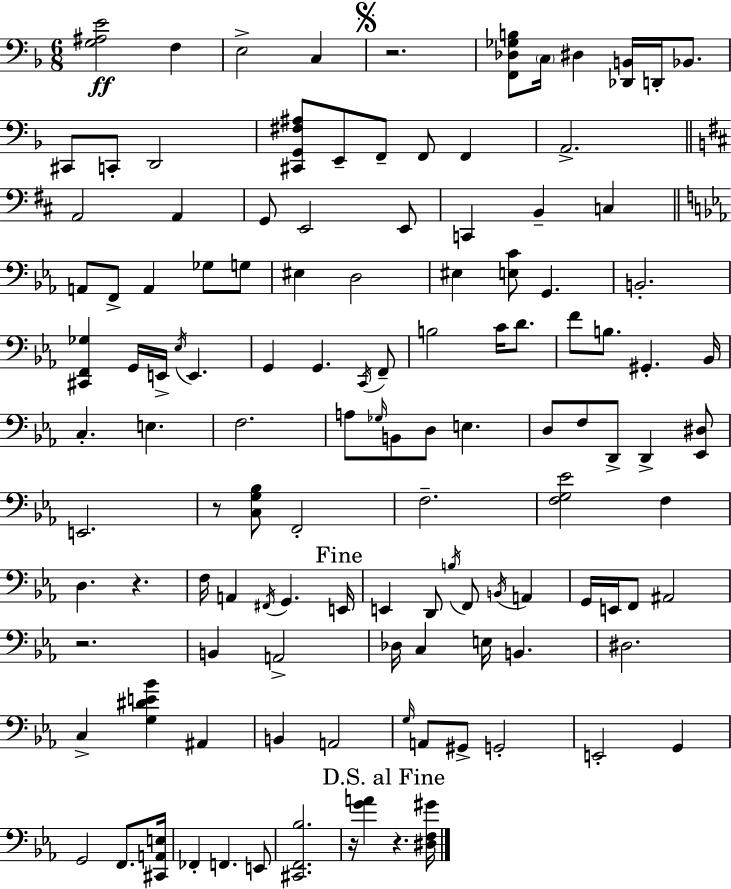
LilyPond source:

{
  \clef bass
  \numericTimeSignature
  \time 6/8
  \key f \major
  <g ais e'>2\ff f4 | e2-> c4 | \mark \markup { \musicglyph "scripts.segno" } r2. | <f, des ges b>8 \parenthesize c16 dis4 <des, b,>16 d,16-. bes,8. | \break cis,8 c,8-. d,2 | <cis, g, fis ais>8 e,8-- f,8-- f,8 f,4 | a,2.-> | \bar "||" \break \key d \major a,2 a,4 | g,8 e,2 e,8 | c,4 b,4-- c4 | \bar "||" \break \key ees \major a,8 f,8-> a,4 ges8 g8 | eis4 d2 | eis4 <e c'>8 g,4. | b,2.-. | \break <cis, f, ges>4 g,16 e,16-> \acciaccatura { ees16 } e,4. | g,4 g,4. \acciaccatura { c,16 } f,8-- | b2 c'16 d'8. | f'8 b8. gis,4.-. bes,16 | \break c4.-. e4. | f2. | a8 \grace { ges16 } b,8 d8 e4. | d8 f8 d,8-> d,4-> <ees, dis>8 | \break e,2. | r8 <c g bes>8 f,2-. | f2.-- | <f g ees'>2 f4 | \break d4. r4. | f16 a,4 \acciaccatura { fis,16 } g,4. e,16 | \once \override Score.RehearsalMark.break-visibility = #begin-of-line-invisible \once \override Score.RehearsalMark.self-alignment-X = #RIGHT \mark "Fine" e,4 d,8 \acciaccatura { b16 } f,8 \acciaccatura { b,16 } a,4 | g,16 e,16 f,8 ais,2 | \break r2. | b,4 a,2-> | des16 c4 e16 b,4. | dis2. | \break c4-> <g dis' e' bes'>4 ais,4 | b,4 a,2 | \grace { g16 } a,8 gis,8-> g,2-. | e,2-. g,4 | \break g,2 f,8. <cis, a, e>16 | fes,4-. f,4. e,8 | <cis, f, bes>2. | r16 <g' a'>4 r4. <dis f gis'>16 | \break \once \override Score.RehearsalMark.break-visibility = #begin-of-line-invisible \once \override Score.RehearsalMark.self-alignment-X = #RIGHT \mark "D.S. al Fine" \bar "|."
}